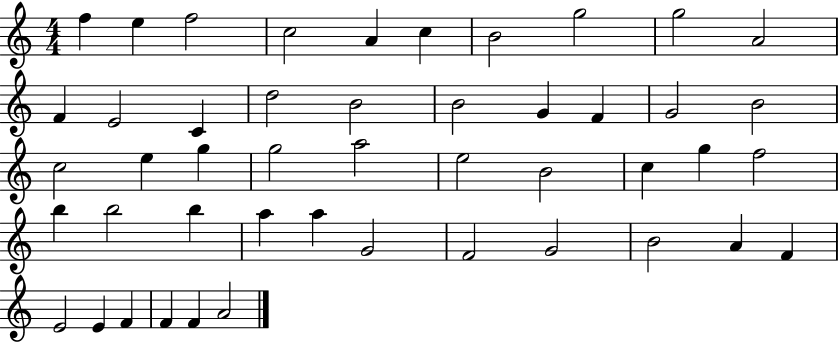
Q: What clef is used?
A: treble